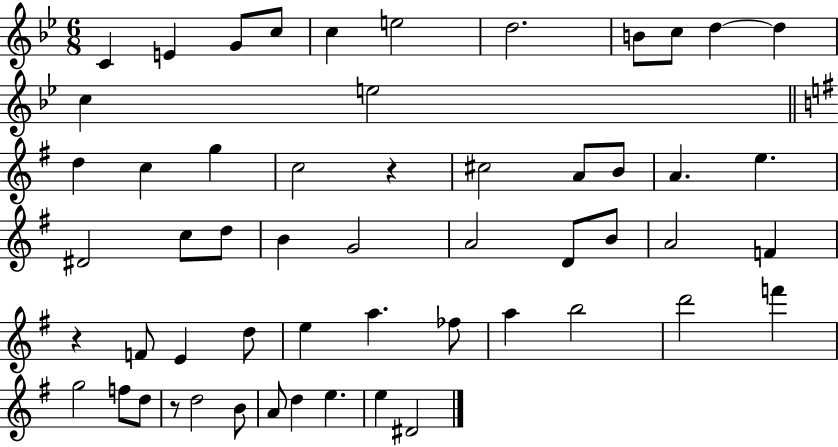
C4/q E4/q G4/e C5/e C5/q E5/h D5/h. B4/e C5/e D5/q D5/q C5/q E5/h D5/q C5/q G5/q C5/h R/q C#5/h A4/e B4/e A4/q. E5/q. D#4/h C5/e D5/e B4/q G4/h A4/h D4/e B4/e A4/h F4/q R/q F4/e E4/q D5/e E5/q A5/q. Fb5/e A5/q B5/h D6/h F6/q G5/h F5/e D5/e R/e D5/h B4/e A4/e D5/q E5/q. E5/q D#4/h